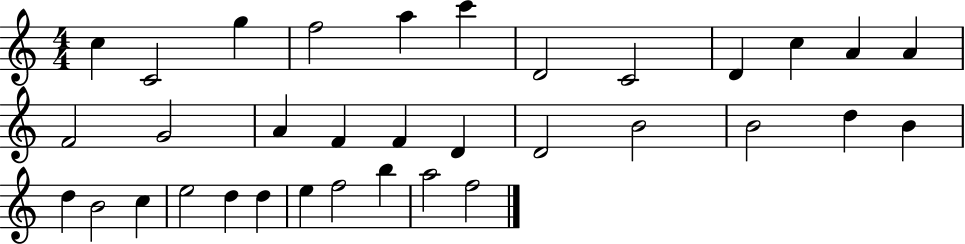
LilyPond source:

{
  \clef treble
  \numericTimeSignature
  \time 4/4
  \key c \major
  c''4 c'2 g''4 | f''2 a''4 c'''4 | d'2 c'2 | d'4 c''4 a'4 a'4 | \break f'2 g'2 | a'4 f'4 f'4 d'4 | d'2 b'2 | b'2 d''4 b'4 | \break d''4 b'2 c''4 | e''2 d''4 d''4 | e''4 f''2 b''4 | a''2 f''2 | \break \bar "|."
}